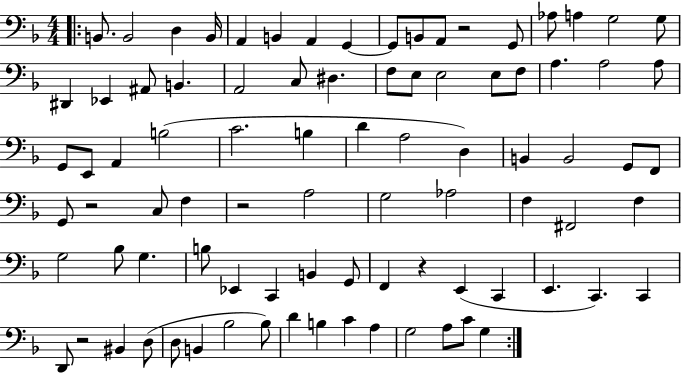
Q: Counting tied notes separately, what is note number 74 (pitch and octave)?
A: Bb3